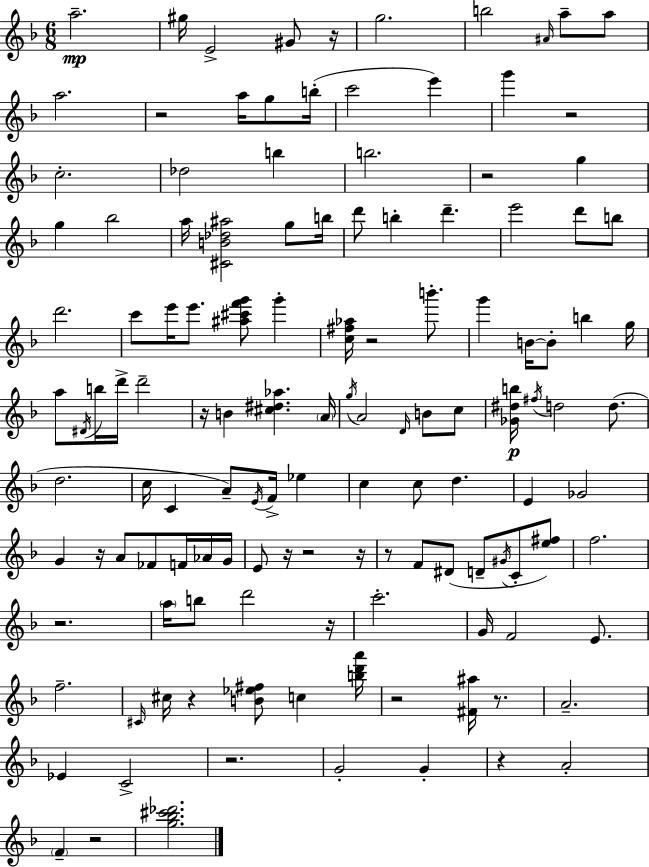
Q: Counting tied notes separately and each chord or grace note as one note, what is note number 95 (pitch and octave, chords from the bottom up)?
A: F4